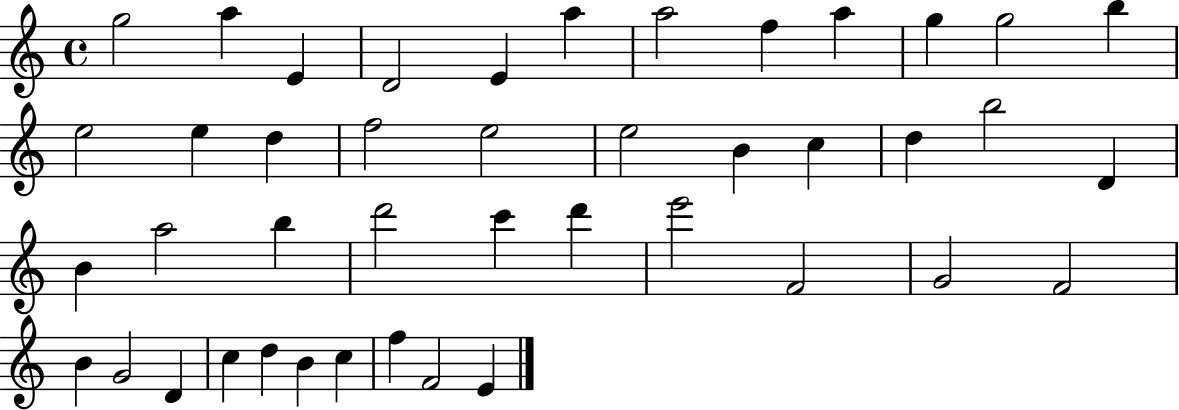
X:1
T:
M:C
L:1/8
K:C
g4 a2 E2 | D4 E2 a2 | a4 f2 a2 | g2 g4 b2 |
e4 e2 d2 | f4 e4 | e4 B2 c2 | d2 b4 D2 |
B2 a4 b2 | d'4 c'2 d'2 | e'4 F4 | G4 F4 |
B2 G4 D2 | c2 d2 B2 c2 | f2 F4 E2 |]